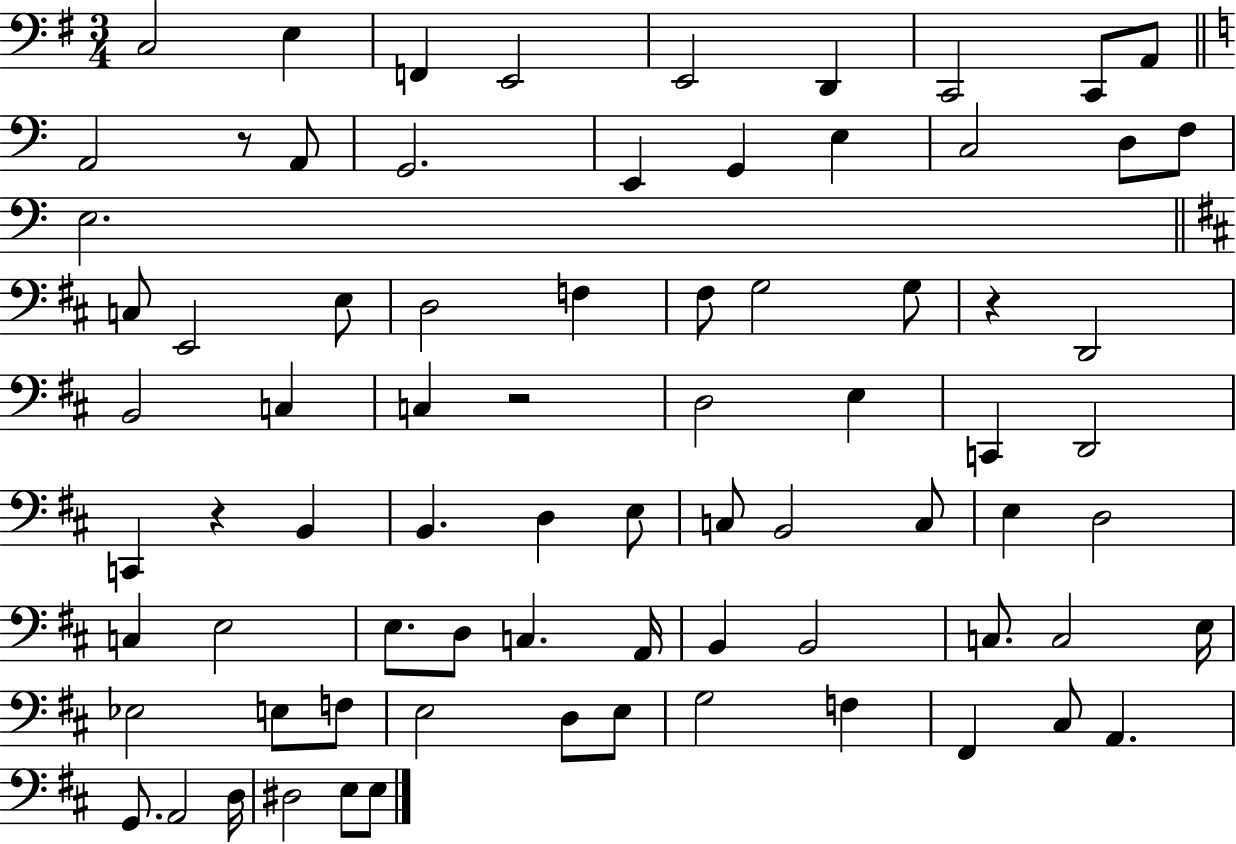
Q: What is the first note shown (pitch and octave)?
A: C3